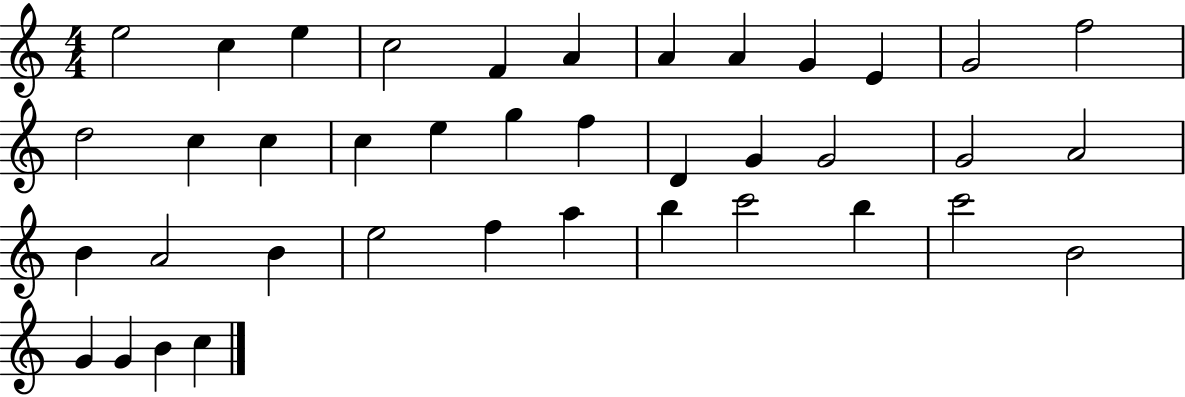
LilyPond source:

{
  \clef treble
  \numericTimeSignature
  \time 4/4
  \key c \major
  e''2 c''4 e''4 | c''2 f'4 a'4 | a'4 a'4 g'4 e'4 | g'2 f''2 | \break d''2 c''4 c''4 | c''4 e''4 g''4 f''4 | d'4 g'4 g'2 | g'2 a'2 | \break b'4 a'2 b'4 | e''2 f''4 a''4 | b''4 c'''2 b''4 | c'''2 b'2 | \break g'4 g'4 b'4 c''4 | \bar "|."
}